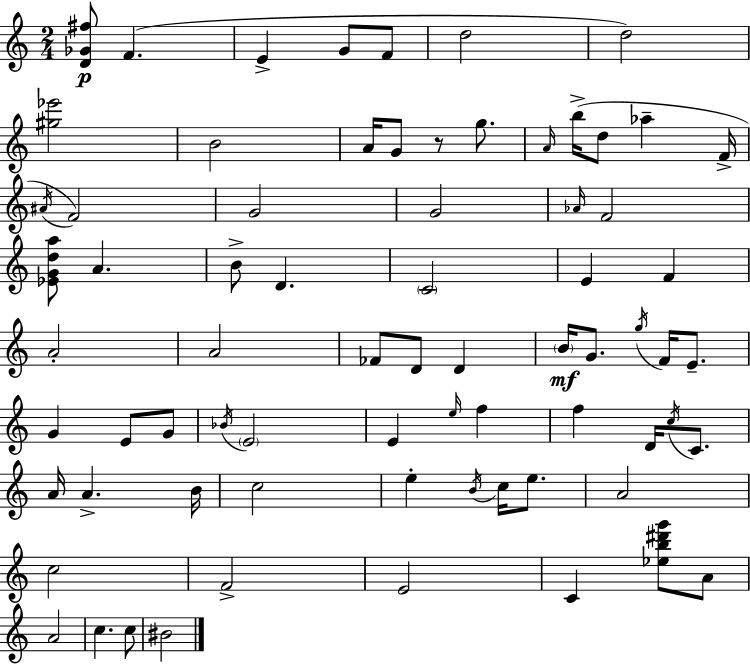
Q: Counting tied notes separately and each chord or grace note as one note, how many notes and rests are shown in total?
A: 72